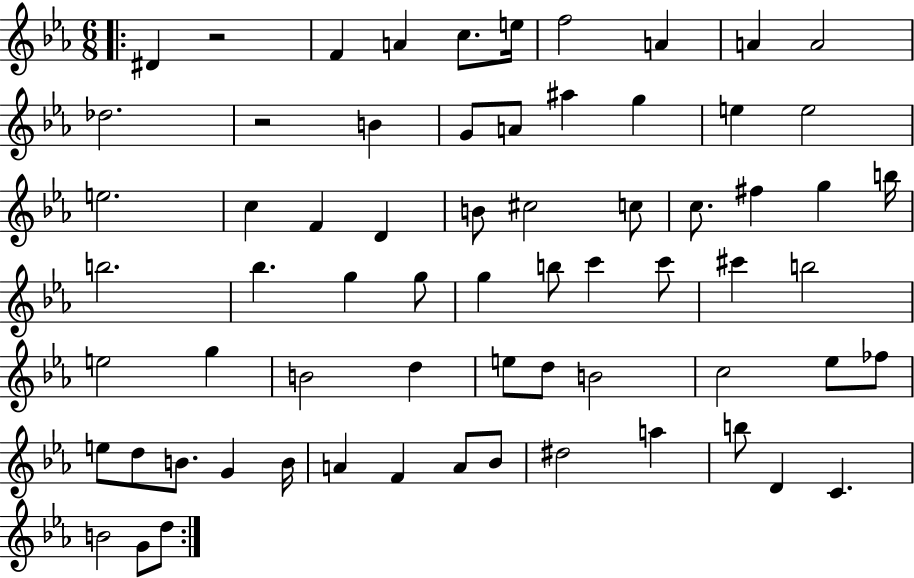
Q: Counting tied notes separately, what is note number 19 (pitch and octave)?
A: C5